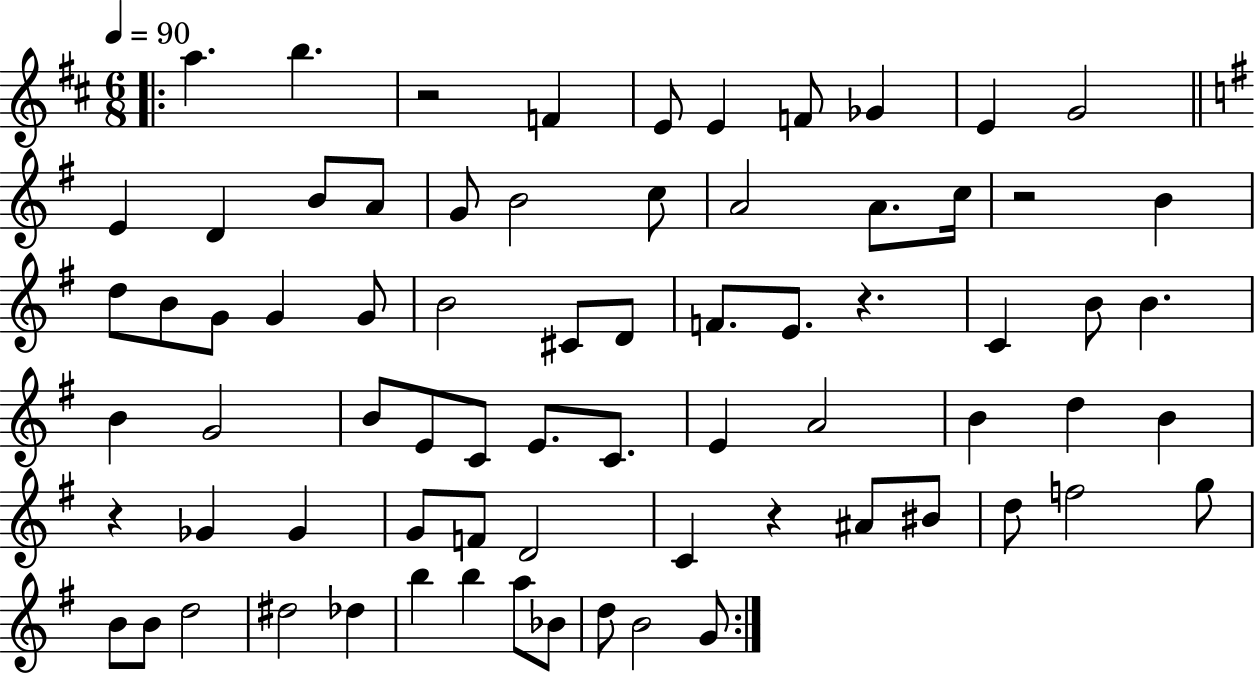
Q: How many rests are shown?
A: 5